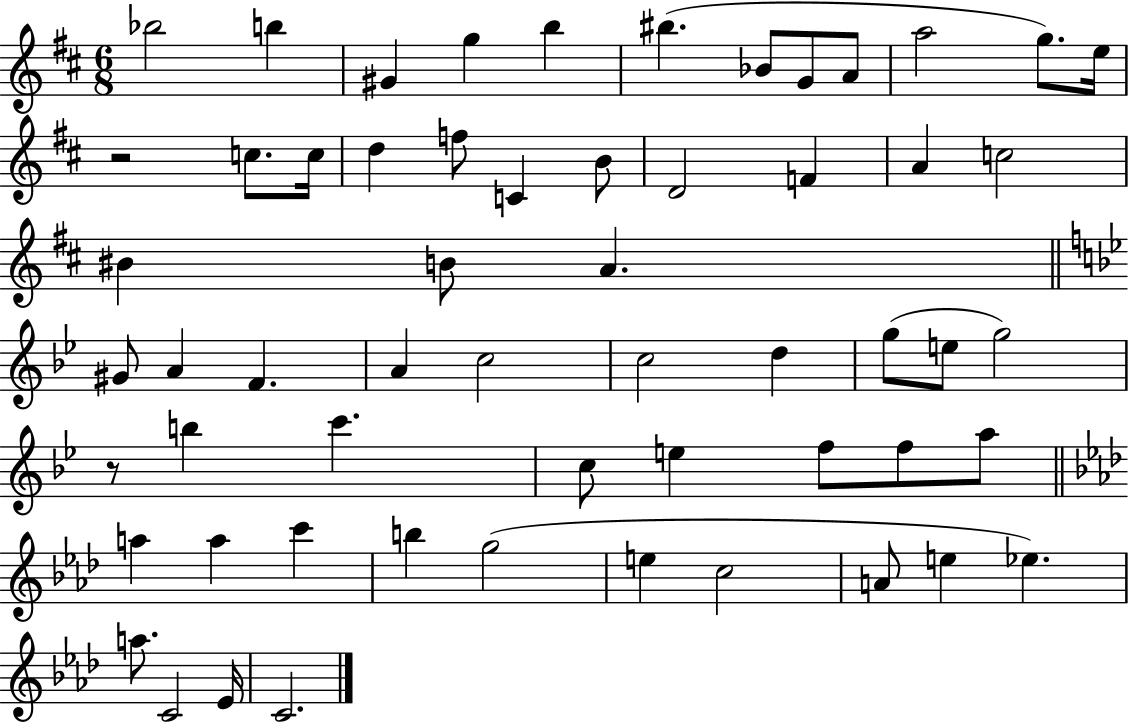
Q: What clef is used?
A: treble